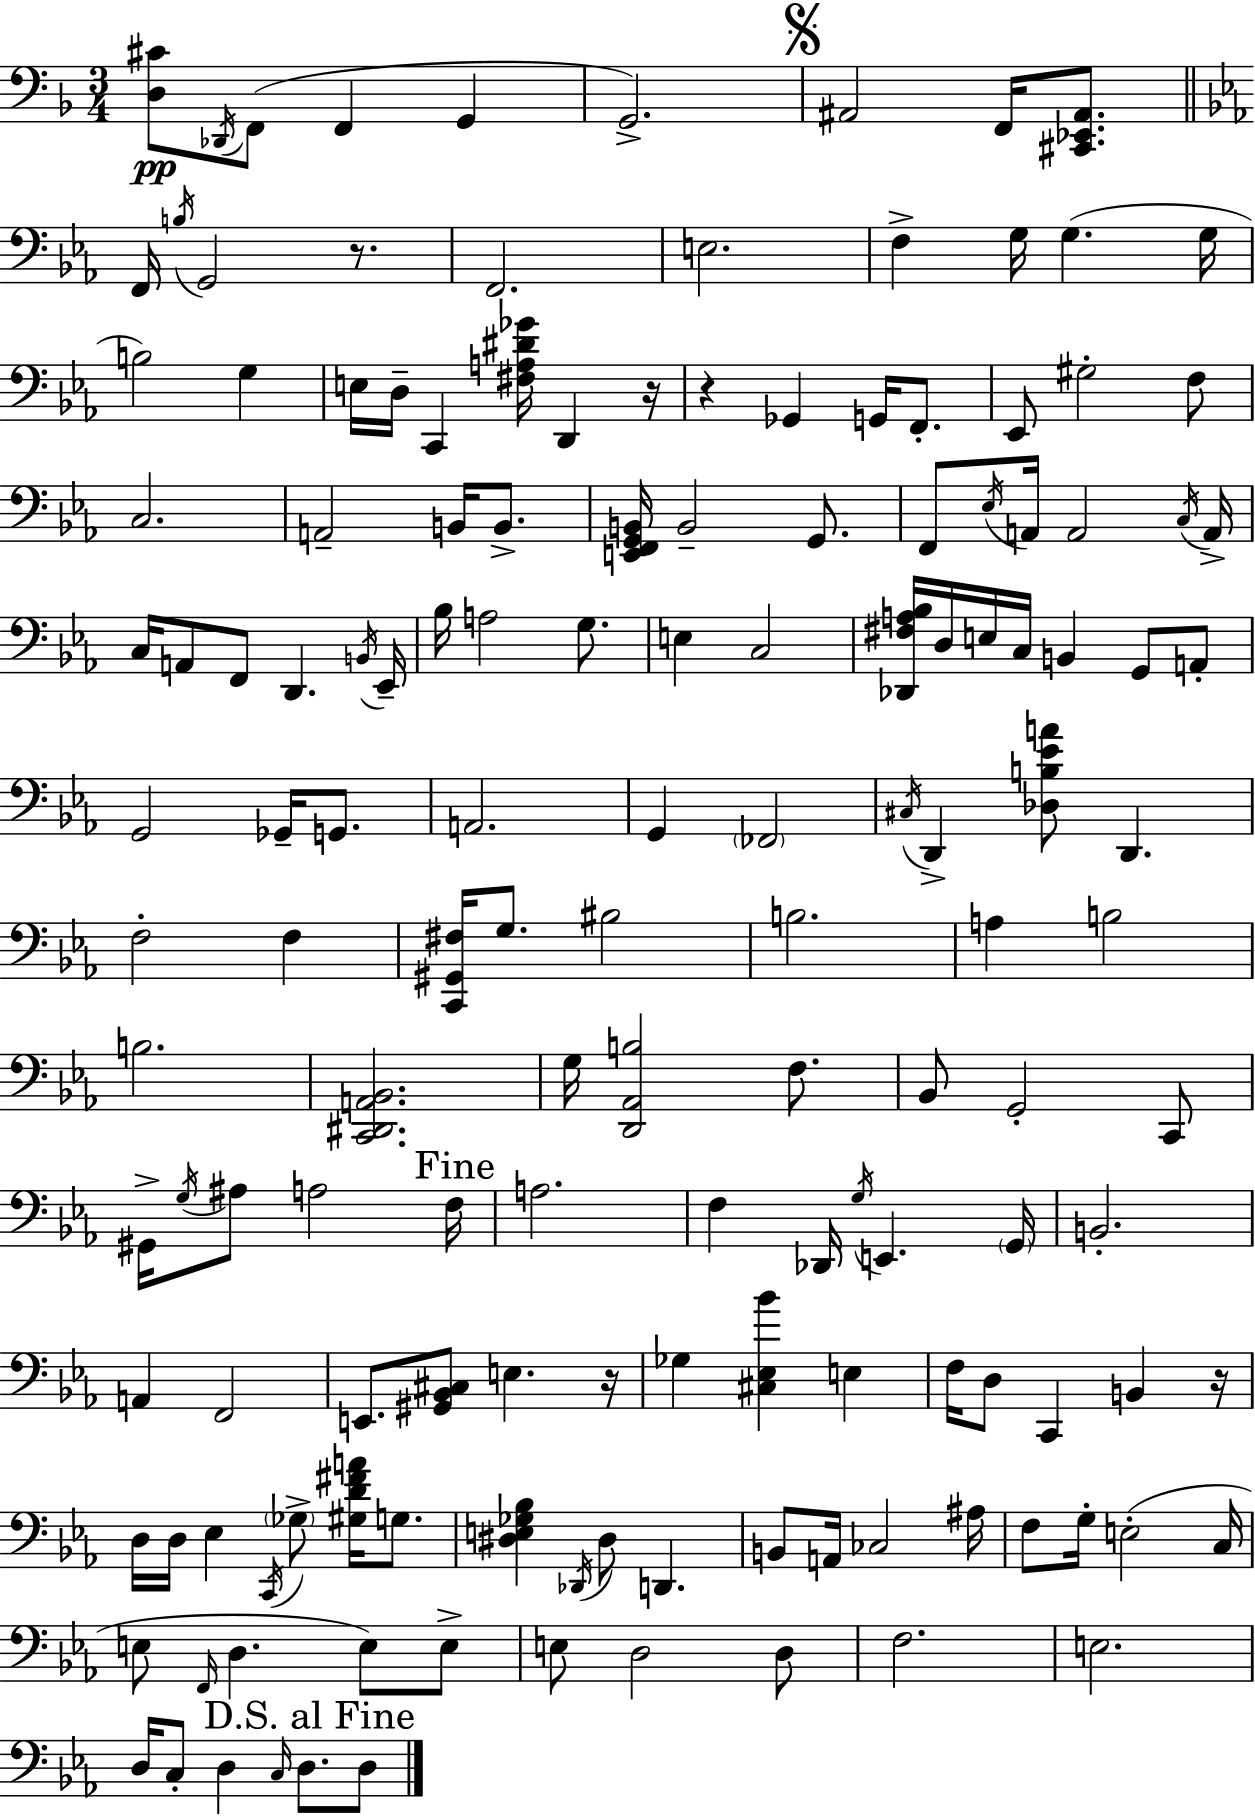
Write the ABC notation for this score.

X:1
T:
M:3/4
L:1/8
K:Dm clef=bass
!pp![D,^C] {/_D,,/2} (F,, F,,2 G,,2 | !accent!G,,6) !segno!| ^A,,4 F,,/2 [^C,,_E,,^A,,]3/2 ||
K:Eb clef=bass
F,,/2 {/=B,/2} G,,4 z3/2 | F,,6 | =E,6 | !accent!F,2 G,/2 (G,3 G,/2 |
=B,4) G,2 | =E,/2 !tenuto!D,/2 C,,2 [^F,=A,^D_G]/2 =D,,2 z/2 | z2 _G,,2 =G,,/2 .F,,3/2 | E,, .^G,4 F, |
C,6 | !tenuto!=A,,4 =B,,/2 !accent!=B,,3/2 | [=E,,F,,G,,=B,,]/2 !tenuto!=B,,4 G,,3/2 | F,, {/E,/2} =A,,/2 =A,,4 {/C,/2} !accent!=A,,/2 |
C,/2 =A,, F,, D,,3 {/=B,,/2} !tenuto!E,,/2 | B,/2 =A,4 G,3/2 | =E,2 C,4 | [_D,,^F,=A,B,]/2 =D,/2 =E,/2 C,/2 =B,,2 G,, .=A,, |
G,,4 !tenuto!_G,,/2 =G,,3/2 | =A,,6 | G,,2 _F,,4 | {/^C,/2} !accent!D,,2 [_D,=B,E=A] =D,,3 |
.F,4 F,2 | [C,,^G,,^F,]/2 =G,3/2 ^B,4 | =B,6 | =A,2 =B,4 |
=B,6 | [C,,^D,,=A,,B,,]6 | G,/2 [D,,A,,=B,]4 F,3/2 | B,, .G,,4 C,, |
!accent!^G,,/2 {/=G,/2} ^A, =A,4 F,/2 "^Fine"| =A,6 | F,2 _D,,/2 {/G,/2} =E,,3 G,,/2 | .=B,,6 |
=A,,2 F,,4 | =E,,3/2 [^G,,B,,^C,] =E,3 z/2 | _G,2 [^C,E,B]2 =E,2 | F,/2 D, C,,2 =B,,2 z/2 |
D,/2 D,/2 E,2 {/C,,/2} !accent!_G, [^G,D^F=A]/2 =G,3/2 | [^D,=E,_G,B,]2 {/_D,,/2} ^D, =D,,3 | =B,, =A,,/2 _C,4 ^A,/2 | F, .G,/2 (.=E,4 C,/2 |
=E, {F,,/2} D,3 =E,) !accent!=E, | =E, D,4 D, | F,6 | =E,6 |
D,/2 .C, D,2 {C,/2} D,3/2 D, "^D.S. al Fine"|]